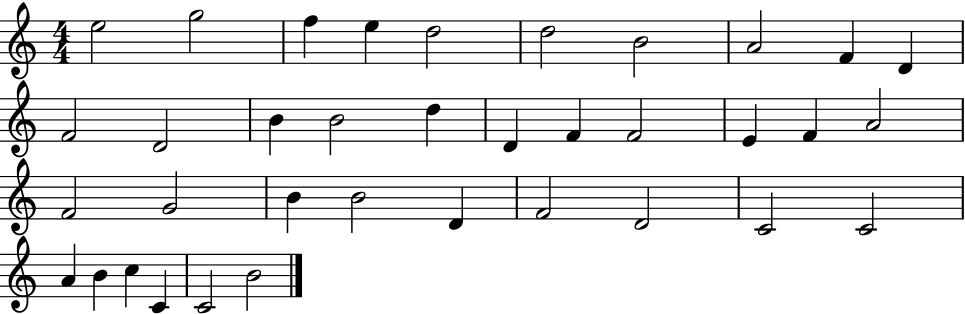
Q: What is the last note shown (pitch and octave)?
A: B4